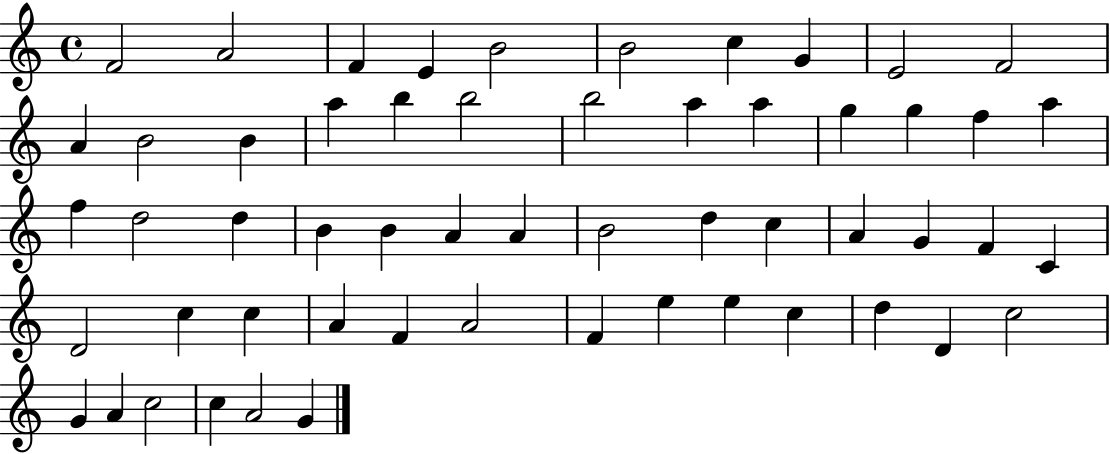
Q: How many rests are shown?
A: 0